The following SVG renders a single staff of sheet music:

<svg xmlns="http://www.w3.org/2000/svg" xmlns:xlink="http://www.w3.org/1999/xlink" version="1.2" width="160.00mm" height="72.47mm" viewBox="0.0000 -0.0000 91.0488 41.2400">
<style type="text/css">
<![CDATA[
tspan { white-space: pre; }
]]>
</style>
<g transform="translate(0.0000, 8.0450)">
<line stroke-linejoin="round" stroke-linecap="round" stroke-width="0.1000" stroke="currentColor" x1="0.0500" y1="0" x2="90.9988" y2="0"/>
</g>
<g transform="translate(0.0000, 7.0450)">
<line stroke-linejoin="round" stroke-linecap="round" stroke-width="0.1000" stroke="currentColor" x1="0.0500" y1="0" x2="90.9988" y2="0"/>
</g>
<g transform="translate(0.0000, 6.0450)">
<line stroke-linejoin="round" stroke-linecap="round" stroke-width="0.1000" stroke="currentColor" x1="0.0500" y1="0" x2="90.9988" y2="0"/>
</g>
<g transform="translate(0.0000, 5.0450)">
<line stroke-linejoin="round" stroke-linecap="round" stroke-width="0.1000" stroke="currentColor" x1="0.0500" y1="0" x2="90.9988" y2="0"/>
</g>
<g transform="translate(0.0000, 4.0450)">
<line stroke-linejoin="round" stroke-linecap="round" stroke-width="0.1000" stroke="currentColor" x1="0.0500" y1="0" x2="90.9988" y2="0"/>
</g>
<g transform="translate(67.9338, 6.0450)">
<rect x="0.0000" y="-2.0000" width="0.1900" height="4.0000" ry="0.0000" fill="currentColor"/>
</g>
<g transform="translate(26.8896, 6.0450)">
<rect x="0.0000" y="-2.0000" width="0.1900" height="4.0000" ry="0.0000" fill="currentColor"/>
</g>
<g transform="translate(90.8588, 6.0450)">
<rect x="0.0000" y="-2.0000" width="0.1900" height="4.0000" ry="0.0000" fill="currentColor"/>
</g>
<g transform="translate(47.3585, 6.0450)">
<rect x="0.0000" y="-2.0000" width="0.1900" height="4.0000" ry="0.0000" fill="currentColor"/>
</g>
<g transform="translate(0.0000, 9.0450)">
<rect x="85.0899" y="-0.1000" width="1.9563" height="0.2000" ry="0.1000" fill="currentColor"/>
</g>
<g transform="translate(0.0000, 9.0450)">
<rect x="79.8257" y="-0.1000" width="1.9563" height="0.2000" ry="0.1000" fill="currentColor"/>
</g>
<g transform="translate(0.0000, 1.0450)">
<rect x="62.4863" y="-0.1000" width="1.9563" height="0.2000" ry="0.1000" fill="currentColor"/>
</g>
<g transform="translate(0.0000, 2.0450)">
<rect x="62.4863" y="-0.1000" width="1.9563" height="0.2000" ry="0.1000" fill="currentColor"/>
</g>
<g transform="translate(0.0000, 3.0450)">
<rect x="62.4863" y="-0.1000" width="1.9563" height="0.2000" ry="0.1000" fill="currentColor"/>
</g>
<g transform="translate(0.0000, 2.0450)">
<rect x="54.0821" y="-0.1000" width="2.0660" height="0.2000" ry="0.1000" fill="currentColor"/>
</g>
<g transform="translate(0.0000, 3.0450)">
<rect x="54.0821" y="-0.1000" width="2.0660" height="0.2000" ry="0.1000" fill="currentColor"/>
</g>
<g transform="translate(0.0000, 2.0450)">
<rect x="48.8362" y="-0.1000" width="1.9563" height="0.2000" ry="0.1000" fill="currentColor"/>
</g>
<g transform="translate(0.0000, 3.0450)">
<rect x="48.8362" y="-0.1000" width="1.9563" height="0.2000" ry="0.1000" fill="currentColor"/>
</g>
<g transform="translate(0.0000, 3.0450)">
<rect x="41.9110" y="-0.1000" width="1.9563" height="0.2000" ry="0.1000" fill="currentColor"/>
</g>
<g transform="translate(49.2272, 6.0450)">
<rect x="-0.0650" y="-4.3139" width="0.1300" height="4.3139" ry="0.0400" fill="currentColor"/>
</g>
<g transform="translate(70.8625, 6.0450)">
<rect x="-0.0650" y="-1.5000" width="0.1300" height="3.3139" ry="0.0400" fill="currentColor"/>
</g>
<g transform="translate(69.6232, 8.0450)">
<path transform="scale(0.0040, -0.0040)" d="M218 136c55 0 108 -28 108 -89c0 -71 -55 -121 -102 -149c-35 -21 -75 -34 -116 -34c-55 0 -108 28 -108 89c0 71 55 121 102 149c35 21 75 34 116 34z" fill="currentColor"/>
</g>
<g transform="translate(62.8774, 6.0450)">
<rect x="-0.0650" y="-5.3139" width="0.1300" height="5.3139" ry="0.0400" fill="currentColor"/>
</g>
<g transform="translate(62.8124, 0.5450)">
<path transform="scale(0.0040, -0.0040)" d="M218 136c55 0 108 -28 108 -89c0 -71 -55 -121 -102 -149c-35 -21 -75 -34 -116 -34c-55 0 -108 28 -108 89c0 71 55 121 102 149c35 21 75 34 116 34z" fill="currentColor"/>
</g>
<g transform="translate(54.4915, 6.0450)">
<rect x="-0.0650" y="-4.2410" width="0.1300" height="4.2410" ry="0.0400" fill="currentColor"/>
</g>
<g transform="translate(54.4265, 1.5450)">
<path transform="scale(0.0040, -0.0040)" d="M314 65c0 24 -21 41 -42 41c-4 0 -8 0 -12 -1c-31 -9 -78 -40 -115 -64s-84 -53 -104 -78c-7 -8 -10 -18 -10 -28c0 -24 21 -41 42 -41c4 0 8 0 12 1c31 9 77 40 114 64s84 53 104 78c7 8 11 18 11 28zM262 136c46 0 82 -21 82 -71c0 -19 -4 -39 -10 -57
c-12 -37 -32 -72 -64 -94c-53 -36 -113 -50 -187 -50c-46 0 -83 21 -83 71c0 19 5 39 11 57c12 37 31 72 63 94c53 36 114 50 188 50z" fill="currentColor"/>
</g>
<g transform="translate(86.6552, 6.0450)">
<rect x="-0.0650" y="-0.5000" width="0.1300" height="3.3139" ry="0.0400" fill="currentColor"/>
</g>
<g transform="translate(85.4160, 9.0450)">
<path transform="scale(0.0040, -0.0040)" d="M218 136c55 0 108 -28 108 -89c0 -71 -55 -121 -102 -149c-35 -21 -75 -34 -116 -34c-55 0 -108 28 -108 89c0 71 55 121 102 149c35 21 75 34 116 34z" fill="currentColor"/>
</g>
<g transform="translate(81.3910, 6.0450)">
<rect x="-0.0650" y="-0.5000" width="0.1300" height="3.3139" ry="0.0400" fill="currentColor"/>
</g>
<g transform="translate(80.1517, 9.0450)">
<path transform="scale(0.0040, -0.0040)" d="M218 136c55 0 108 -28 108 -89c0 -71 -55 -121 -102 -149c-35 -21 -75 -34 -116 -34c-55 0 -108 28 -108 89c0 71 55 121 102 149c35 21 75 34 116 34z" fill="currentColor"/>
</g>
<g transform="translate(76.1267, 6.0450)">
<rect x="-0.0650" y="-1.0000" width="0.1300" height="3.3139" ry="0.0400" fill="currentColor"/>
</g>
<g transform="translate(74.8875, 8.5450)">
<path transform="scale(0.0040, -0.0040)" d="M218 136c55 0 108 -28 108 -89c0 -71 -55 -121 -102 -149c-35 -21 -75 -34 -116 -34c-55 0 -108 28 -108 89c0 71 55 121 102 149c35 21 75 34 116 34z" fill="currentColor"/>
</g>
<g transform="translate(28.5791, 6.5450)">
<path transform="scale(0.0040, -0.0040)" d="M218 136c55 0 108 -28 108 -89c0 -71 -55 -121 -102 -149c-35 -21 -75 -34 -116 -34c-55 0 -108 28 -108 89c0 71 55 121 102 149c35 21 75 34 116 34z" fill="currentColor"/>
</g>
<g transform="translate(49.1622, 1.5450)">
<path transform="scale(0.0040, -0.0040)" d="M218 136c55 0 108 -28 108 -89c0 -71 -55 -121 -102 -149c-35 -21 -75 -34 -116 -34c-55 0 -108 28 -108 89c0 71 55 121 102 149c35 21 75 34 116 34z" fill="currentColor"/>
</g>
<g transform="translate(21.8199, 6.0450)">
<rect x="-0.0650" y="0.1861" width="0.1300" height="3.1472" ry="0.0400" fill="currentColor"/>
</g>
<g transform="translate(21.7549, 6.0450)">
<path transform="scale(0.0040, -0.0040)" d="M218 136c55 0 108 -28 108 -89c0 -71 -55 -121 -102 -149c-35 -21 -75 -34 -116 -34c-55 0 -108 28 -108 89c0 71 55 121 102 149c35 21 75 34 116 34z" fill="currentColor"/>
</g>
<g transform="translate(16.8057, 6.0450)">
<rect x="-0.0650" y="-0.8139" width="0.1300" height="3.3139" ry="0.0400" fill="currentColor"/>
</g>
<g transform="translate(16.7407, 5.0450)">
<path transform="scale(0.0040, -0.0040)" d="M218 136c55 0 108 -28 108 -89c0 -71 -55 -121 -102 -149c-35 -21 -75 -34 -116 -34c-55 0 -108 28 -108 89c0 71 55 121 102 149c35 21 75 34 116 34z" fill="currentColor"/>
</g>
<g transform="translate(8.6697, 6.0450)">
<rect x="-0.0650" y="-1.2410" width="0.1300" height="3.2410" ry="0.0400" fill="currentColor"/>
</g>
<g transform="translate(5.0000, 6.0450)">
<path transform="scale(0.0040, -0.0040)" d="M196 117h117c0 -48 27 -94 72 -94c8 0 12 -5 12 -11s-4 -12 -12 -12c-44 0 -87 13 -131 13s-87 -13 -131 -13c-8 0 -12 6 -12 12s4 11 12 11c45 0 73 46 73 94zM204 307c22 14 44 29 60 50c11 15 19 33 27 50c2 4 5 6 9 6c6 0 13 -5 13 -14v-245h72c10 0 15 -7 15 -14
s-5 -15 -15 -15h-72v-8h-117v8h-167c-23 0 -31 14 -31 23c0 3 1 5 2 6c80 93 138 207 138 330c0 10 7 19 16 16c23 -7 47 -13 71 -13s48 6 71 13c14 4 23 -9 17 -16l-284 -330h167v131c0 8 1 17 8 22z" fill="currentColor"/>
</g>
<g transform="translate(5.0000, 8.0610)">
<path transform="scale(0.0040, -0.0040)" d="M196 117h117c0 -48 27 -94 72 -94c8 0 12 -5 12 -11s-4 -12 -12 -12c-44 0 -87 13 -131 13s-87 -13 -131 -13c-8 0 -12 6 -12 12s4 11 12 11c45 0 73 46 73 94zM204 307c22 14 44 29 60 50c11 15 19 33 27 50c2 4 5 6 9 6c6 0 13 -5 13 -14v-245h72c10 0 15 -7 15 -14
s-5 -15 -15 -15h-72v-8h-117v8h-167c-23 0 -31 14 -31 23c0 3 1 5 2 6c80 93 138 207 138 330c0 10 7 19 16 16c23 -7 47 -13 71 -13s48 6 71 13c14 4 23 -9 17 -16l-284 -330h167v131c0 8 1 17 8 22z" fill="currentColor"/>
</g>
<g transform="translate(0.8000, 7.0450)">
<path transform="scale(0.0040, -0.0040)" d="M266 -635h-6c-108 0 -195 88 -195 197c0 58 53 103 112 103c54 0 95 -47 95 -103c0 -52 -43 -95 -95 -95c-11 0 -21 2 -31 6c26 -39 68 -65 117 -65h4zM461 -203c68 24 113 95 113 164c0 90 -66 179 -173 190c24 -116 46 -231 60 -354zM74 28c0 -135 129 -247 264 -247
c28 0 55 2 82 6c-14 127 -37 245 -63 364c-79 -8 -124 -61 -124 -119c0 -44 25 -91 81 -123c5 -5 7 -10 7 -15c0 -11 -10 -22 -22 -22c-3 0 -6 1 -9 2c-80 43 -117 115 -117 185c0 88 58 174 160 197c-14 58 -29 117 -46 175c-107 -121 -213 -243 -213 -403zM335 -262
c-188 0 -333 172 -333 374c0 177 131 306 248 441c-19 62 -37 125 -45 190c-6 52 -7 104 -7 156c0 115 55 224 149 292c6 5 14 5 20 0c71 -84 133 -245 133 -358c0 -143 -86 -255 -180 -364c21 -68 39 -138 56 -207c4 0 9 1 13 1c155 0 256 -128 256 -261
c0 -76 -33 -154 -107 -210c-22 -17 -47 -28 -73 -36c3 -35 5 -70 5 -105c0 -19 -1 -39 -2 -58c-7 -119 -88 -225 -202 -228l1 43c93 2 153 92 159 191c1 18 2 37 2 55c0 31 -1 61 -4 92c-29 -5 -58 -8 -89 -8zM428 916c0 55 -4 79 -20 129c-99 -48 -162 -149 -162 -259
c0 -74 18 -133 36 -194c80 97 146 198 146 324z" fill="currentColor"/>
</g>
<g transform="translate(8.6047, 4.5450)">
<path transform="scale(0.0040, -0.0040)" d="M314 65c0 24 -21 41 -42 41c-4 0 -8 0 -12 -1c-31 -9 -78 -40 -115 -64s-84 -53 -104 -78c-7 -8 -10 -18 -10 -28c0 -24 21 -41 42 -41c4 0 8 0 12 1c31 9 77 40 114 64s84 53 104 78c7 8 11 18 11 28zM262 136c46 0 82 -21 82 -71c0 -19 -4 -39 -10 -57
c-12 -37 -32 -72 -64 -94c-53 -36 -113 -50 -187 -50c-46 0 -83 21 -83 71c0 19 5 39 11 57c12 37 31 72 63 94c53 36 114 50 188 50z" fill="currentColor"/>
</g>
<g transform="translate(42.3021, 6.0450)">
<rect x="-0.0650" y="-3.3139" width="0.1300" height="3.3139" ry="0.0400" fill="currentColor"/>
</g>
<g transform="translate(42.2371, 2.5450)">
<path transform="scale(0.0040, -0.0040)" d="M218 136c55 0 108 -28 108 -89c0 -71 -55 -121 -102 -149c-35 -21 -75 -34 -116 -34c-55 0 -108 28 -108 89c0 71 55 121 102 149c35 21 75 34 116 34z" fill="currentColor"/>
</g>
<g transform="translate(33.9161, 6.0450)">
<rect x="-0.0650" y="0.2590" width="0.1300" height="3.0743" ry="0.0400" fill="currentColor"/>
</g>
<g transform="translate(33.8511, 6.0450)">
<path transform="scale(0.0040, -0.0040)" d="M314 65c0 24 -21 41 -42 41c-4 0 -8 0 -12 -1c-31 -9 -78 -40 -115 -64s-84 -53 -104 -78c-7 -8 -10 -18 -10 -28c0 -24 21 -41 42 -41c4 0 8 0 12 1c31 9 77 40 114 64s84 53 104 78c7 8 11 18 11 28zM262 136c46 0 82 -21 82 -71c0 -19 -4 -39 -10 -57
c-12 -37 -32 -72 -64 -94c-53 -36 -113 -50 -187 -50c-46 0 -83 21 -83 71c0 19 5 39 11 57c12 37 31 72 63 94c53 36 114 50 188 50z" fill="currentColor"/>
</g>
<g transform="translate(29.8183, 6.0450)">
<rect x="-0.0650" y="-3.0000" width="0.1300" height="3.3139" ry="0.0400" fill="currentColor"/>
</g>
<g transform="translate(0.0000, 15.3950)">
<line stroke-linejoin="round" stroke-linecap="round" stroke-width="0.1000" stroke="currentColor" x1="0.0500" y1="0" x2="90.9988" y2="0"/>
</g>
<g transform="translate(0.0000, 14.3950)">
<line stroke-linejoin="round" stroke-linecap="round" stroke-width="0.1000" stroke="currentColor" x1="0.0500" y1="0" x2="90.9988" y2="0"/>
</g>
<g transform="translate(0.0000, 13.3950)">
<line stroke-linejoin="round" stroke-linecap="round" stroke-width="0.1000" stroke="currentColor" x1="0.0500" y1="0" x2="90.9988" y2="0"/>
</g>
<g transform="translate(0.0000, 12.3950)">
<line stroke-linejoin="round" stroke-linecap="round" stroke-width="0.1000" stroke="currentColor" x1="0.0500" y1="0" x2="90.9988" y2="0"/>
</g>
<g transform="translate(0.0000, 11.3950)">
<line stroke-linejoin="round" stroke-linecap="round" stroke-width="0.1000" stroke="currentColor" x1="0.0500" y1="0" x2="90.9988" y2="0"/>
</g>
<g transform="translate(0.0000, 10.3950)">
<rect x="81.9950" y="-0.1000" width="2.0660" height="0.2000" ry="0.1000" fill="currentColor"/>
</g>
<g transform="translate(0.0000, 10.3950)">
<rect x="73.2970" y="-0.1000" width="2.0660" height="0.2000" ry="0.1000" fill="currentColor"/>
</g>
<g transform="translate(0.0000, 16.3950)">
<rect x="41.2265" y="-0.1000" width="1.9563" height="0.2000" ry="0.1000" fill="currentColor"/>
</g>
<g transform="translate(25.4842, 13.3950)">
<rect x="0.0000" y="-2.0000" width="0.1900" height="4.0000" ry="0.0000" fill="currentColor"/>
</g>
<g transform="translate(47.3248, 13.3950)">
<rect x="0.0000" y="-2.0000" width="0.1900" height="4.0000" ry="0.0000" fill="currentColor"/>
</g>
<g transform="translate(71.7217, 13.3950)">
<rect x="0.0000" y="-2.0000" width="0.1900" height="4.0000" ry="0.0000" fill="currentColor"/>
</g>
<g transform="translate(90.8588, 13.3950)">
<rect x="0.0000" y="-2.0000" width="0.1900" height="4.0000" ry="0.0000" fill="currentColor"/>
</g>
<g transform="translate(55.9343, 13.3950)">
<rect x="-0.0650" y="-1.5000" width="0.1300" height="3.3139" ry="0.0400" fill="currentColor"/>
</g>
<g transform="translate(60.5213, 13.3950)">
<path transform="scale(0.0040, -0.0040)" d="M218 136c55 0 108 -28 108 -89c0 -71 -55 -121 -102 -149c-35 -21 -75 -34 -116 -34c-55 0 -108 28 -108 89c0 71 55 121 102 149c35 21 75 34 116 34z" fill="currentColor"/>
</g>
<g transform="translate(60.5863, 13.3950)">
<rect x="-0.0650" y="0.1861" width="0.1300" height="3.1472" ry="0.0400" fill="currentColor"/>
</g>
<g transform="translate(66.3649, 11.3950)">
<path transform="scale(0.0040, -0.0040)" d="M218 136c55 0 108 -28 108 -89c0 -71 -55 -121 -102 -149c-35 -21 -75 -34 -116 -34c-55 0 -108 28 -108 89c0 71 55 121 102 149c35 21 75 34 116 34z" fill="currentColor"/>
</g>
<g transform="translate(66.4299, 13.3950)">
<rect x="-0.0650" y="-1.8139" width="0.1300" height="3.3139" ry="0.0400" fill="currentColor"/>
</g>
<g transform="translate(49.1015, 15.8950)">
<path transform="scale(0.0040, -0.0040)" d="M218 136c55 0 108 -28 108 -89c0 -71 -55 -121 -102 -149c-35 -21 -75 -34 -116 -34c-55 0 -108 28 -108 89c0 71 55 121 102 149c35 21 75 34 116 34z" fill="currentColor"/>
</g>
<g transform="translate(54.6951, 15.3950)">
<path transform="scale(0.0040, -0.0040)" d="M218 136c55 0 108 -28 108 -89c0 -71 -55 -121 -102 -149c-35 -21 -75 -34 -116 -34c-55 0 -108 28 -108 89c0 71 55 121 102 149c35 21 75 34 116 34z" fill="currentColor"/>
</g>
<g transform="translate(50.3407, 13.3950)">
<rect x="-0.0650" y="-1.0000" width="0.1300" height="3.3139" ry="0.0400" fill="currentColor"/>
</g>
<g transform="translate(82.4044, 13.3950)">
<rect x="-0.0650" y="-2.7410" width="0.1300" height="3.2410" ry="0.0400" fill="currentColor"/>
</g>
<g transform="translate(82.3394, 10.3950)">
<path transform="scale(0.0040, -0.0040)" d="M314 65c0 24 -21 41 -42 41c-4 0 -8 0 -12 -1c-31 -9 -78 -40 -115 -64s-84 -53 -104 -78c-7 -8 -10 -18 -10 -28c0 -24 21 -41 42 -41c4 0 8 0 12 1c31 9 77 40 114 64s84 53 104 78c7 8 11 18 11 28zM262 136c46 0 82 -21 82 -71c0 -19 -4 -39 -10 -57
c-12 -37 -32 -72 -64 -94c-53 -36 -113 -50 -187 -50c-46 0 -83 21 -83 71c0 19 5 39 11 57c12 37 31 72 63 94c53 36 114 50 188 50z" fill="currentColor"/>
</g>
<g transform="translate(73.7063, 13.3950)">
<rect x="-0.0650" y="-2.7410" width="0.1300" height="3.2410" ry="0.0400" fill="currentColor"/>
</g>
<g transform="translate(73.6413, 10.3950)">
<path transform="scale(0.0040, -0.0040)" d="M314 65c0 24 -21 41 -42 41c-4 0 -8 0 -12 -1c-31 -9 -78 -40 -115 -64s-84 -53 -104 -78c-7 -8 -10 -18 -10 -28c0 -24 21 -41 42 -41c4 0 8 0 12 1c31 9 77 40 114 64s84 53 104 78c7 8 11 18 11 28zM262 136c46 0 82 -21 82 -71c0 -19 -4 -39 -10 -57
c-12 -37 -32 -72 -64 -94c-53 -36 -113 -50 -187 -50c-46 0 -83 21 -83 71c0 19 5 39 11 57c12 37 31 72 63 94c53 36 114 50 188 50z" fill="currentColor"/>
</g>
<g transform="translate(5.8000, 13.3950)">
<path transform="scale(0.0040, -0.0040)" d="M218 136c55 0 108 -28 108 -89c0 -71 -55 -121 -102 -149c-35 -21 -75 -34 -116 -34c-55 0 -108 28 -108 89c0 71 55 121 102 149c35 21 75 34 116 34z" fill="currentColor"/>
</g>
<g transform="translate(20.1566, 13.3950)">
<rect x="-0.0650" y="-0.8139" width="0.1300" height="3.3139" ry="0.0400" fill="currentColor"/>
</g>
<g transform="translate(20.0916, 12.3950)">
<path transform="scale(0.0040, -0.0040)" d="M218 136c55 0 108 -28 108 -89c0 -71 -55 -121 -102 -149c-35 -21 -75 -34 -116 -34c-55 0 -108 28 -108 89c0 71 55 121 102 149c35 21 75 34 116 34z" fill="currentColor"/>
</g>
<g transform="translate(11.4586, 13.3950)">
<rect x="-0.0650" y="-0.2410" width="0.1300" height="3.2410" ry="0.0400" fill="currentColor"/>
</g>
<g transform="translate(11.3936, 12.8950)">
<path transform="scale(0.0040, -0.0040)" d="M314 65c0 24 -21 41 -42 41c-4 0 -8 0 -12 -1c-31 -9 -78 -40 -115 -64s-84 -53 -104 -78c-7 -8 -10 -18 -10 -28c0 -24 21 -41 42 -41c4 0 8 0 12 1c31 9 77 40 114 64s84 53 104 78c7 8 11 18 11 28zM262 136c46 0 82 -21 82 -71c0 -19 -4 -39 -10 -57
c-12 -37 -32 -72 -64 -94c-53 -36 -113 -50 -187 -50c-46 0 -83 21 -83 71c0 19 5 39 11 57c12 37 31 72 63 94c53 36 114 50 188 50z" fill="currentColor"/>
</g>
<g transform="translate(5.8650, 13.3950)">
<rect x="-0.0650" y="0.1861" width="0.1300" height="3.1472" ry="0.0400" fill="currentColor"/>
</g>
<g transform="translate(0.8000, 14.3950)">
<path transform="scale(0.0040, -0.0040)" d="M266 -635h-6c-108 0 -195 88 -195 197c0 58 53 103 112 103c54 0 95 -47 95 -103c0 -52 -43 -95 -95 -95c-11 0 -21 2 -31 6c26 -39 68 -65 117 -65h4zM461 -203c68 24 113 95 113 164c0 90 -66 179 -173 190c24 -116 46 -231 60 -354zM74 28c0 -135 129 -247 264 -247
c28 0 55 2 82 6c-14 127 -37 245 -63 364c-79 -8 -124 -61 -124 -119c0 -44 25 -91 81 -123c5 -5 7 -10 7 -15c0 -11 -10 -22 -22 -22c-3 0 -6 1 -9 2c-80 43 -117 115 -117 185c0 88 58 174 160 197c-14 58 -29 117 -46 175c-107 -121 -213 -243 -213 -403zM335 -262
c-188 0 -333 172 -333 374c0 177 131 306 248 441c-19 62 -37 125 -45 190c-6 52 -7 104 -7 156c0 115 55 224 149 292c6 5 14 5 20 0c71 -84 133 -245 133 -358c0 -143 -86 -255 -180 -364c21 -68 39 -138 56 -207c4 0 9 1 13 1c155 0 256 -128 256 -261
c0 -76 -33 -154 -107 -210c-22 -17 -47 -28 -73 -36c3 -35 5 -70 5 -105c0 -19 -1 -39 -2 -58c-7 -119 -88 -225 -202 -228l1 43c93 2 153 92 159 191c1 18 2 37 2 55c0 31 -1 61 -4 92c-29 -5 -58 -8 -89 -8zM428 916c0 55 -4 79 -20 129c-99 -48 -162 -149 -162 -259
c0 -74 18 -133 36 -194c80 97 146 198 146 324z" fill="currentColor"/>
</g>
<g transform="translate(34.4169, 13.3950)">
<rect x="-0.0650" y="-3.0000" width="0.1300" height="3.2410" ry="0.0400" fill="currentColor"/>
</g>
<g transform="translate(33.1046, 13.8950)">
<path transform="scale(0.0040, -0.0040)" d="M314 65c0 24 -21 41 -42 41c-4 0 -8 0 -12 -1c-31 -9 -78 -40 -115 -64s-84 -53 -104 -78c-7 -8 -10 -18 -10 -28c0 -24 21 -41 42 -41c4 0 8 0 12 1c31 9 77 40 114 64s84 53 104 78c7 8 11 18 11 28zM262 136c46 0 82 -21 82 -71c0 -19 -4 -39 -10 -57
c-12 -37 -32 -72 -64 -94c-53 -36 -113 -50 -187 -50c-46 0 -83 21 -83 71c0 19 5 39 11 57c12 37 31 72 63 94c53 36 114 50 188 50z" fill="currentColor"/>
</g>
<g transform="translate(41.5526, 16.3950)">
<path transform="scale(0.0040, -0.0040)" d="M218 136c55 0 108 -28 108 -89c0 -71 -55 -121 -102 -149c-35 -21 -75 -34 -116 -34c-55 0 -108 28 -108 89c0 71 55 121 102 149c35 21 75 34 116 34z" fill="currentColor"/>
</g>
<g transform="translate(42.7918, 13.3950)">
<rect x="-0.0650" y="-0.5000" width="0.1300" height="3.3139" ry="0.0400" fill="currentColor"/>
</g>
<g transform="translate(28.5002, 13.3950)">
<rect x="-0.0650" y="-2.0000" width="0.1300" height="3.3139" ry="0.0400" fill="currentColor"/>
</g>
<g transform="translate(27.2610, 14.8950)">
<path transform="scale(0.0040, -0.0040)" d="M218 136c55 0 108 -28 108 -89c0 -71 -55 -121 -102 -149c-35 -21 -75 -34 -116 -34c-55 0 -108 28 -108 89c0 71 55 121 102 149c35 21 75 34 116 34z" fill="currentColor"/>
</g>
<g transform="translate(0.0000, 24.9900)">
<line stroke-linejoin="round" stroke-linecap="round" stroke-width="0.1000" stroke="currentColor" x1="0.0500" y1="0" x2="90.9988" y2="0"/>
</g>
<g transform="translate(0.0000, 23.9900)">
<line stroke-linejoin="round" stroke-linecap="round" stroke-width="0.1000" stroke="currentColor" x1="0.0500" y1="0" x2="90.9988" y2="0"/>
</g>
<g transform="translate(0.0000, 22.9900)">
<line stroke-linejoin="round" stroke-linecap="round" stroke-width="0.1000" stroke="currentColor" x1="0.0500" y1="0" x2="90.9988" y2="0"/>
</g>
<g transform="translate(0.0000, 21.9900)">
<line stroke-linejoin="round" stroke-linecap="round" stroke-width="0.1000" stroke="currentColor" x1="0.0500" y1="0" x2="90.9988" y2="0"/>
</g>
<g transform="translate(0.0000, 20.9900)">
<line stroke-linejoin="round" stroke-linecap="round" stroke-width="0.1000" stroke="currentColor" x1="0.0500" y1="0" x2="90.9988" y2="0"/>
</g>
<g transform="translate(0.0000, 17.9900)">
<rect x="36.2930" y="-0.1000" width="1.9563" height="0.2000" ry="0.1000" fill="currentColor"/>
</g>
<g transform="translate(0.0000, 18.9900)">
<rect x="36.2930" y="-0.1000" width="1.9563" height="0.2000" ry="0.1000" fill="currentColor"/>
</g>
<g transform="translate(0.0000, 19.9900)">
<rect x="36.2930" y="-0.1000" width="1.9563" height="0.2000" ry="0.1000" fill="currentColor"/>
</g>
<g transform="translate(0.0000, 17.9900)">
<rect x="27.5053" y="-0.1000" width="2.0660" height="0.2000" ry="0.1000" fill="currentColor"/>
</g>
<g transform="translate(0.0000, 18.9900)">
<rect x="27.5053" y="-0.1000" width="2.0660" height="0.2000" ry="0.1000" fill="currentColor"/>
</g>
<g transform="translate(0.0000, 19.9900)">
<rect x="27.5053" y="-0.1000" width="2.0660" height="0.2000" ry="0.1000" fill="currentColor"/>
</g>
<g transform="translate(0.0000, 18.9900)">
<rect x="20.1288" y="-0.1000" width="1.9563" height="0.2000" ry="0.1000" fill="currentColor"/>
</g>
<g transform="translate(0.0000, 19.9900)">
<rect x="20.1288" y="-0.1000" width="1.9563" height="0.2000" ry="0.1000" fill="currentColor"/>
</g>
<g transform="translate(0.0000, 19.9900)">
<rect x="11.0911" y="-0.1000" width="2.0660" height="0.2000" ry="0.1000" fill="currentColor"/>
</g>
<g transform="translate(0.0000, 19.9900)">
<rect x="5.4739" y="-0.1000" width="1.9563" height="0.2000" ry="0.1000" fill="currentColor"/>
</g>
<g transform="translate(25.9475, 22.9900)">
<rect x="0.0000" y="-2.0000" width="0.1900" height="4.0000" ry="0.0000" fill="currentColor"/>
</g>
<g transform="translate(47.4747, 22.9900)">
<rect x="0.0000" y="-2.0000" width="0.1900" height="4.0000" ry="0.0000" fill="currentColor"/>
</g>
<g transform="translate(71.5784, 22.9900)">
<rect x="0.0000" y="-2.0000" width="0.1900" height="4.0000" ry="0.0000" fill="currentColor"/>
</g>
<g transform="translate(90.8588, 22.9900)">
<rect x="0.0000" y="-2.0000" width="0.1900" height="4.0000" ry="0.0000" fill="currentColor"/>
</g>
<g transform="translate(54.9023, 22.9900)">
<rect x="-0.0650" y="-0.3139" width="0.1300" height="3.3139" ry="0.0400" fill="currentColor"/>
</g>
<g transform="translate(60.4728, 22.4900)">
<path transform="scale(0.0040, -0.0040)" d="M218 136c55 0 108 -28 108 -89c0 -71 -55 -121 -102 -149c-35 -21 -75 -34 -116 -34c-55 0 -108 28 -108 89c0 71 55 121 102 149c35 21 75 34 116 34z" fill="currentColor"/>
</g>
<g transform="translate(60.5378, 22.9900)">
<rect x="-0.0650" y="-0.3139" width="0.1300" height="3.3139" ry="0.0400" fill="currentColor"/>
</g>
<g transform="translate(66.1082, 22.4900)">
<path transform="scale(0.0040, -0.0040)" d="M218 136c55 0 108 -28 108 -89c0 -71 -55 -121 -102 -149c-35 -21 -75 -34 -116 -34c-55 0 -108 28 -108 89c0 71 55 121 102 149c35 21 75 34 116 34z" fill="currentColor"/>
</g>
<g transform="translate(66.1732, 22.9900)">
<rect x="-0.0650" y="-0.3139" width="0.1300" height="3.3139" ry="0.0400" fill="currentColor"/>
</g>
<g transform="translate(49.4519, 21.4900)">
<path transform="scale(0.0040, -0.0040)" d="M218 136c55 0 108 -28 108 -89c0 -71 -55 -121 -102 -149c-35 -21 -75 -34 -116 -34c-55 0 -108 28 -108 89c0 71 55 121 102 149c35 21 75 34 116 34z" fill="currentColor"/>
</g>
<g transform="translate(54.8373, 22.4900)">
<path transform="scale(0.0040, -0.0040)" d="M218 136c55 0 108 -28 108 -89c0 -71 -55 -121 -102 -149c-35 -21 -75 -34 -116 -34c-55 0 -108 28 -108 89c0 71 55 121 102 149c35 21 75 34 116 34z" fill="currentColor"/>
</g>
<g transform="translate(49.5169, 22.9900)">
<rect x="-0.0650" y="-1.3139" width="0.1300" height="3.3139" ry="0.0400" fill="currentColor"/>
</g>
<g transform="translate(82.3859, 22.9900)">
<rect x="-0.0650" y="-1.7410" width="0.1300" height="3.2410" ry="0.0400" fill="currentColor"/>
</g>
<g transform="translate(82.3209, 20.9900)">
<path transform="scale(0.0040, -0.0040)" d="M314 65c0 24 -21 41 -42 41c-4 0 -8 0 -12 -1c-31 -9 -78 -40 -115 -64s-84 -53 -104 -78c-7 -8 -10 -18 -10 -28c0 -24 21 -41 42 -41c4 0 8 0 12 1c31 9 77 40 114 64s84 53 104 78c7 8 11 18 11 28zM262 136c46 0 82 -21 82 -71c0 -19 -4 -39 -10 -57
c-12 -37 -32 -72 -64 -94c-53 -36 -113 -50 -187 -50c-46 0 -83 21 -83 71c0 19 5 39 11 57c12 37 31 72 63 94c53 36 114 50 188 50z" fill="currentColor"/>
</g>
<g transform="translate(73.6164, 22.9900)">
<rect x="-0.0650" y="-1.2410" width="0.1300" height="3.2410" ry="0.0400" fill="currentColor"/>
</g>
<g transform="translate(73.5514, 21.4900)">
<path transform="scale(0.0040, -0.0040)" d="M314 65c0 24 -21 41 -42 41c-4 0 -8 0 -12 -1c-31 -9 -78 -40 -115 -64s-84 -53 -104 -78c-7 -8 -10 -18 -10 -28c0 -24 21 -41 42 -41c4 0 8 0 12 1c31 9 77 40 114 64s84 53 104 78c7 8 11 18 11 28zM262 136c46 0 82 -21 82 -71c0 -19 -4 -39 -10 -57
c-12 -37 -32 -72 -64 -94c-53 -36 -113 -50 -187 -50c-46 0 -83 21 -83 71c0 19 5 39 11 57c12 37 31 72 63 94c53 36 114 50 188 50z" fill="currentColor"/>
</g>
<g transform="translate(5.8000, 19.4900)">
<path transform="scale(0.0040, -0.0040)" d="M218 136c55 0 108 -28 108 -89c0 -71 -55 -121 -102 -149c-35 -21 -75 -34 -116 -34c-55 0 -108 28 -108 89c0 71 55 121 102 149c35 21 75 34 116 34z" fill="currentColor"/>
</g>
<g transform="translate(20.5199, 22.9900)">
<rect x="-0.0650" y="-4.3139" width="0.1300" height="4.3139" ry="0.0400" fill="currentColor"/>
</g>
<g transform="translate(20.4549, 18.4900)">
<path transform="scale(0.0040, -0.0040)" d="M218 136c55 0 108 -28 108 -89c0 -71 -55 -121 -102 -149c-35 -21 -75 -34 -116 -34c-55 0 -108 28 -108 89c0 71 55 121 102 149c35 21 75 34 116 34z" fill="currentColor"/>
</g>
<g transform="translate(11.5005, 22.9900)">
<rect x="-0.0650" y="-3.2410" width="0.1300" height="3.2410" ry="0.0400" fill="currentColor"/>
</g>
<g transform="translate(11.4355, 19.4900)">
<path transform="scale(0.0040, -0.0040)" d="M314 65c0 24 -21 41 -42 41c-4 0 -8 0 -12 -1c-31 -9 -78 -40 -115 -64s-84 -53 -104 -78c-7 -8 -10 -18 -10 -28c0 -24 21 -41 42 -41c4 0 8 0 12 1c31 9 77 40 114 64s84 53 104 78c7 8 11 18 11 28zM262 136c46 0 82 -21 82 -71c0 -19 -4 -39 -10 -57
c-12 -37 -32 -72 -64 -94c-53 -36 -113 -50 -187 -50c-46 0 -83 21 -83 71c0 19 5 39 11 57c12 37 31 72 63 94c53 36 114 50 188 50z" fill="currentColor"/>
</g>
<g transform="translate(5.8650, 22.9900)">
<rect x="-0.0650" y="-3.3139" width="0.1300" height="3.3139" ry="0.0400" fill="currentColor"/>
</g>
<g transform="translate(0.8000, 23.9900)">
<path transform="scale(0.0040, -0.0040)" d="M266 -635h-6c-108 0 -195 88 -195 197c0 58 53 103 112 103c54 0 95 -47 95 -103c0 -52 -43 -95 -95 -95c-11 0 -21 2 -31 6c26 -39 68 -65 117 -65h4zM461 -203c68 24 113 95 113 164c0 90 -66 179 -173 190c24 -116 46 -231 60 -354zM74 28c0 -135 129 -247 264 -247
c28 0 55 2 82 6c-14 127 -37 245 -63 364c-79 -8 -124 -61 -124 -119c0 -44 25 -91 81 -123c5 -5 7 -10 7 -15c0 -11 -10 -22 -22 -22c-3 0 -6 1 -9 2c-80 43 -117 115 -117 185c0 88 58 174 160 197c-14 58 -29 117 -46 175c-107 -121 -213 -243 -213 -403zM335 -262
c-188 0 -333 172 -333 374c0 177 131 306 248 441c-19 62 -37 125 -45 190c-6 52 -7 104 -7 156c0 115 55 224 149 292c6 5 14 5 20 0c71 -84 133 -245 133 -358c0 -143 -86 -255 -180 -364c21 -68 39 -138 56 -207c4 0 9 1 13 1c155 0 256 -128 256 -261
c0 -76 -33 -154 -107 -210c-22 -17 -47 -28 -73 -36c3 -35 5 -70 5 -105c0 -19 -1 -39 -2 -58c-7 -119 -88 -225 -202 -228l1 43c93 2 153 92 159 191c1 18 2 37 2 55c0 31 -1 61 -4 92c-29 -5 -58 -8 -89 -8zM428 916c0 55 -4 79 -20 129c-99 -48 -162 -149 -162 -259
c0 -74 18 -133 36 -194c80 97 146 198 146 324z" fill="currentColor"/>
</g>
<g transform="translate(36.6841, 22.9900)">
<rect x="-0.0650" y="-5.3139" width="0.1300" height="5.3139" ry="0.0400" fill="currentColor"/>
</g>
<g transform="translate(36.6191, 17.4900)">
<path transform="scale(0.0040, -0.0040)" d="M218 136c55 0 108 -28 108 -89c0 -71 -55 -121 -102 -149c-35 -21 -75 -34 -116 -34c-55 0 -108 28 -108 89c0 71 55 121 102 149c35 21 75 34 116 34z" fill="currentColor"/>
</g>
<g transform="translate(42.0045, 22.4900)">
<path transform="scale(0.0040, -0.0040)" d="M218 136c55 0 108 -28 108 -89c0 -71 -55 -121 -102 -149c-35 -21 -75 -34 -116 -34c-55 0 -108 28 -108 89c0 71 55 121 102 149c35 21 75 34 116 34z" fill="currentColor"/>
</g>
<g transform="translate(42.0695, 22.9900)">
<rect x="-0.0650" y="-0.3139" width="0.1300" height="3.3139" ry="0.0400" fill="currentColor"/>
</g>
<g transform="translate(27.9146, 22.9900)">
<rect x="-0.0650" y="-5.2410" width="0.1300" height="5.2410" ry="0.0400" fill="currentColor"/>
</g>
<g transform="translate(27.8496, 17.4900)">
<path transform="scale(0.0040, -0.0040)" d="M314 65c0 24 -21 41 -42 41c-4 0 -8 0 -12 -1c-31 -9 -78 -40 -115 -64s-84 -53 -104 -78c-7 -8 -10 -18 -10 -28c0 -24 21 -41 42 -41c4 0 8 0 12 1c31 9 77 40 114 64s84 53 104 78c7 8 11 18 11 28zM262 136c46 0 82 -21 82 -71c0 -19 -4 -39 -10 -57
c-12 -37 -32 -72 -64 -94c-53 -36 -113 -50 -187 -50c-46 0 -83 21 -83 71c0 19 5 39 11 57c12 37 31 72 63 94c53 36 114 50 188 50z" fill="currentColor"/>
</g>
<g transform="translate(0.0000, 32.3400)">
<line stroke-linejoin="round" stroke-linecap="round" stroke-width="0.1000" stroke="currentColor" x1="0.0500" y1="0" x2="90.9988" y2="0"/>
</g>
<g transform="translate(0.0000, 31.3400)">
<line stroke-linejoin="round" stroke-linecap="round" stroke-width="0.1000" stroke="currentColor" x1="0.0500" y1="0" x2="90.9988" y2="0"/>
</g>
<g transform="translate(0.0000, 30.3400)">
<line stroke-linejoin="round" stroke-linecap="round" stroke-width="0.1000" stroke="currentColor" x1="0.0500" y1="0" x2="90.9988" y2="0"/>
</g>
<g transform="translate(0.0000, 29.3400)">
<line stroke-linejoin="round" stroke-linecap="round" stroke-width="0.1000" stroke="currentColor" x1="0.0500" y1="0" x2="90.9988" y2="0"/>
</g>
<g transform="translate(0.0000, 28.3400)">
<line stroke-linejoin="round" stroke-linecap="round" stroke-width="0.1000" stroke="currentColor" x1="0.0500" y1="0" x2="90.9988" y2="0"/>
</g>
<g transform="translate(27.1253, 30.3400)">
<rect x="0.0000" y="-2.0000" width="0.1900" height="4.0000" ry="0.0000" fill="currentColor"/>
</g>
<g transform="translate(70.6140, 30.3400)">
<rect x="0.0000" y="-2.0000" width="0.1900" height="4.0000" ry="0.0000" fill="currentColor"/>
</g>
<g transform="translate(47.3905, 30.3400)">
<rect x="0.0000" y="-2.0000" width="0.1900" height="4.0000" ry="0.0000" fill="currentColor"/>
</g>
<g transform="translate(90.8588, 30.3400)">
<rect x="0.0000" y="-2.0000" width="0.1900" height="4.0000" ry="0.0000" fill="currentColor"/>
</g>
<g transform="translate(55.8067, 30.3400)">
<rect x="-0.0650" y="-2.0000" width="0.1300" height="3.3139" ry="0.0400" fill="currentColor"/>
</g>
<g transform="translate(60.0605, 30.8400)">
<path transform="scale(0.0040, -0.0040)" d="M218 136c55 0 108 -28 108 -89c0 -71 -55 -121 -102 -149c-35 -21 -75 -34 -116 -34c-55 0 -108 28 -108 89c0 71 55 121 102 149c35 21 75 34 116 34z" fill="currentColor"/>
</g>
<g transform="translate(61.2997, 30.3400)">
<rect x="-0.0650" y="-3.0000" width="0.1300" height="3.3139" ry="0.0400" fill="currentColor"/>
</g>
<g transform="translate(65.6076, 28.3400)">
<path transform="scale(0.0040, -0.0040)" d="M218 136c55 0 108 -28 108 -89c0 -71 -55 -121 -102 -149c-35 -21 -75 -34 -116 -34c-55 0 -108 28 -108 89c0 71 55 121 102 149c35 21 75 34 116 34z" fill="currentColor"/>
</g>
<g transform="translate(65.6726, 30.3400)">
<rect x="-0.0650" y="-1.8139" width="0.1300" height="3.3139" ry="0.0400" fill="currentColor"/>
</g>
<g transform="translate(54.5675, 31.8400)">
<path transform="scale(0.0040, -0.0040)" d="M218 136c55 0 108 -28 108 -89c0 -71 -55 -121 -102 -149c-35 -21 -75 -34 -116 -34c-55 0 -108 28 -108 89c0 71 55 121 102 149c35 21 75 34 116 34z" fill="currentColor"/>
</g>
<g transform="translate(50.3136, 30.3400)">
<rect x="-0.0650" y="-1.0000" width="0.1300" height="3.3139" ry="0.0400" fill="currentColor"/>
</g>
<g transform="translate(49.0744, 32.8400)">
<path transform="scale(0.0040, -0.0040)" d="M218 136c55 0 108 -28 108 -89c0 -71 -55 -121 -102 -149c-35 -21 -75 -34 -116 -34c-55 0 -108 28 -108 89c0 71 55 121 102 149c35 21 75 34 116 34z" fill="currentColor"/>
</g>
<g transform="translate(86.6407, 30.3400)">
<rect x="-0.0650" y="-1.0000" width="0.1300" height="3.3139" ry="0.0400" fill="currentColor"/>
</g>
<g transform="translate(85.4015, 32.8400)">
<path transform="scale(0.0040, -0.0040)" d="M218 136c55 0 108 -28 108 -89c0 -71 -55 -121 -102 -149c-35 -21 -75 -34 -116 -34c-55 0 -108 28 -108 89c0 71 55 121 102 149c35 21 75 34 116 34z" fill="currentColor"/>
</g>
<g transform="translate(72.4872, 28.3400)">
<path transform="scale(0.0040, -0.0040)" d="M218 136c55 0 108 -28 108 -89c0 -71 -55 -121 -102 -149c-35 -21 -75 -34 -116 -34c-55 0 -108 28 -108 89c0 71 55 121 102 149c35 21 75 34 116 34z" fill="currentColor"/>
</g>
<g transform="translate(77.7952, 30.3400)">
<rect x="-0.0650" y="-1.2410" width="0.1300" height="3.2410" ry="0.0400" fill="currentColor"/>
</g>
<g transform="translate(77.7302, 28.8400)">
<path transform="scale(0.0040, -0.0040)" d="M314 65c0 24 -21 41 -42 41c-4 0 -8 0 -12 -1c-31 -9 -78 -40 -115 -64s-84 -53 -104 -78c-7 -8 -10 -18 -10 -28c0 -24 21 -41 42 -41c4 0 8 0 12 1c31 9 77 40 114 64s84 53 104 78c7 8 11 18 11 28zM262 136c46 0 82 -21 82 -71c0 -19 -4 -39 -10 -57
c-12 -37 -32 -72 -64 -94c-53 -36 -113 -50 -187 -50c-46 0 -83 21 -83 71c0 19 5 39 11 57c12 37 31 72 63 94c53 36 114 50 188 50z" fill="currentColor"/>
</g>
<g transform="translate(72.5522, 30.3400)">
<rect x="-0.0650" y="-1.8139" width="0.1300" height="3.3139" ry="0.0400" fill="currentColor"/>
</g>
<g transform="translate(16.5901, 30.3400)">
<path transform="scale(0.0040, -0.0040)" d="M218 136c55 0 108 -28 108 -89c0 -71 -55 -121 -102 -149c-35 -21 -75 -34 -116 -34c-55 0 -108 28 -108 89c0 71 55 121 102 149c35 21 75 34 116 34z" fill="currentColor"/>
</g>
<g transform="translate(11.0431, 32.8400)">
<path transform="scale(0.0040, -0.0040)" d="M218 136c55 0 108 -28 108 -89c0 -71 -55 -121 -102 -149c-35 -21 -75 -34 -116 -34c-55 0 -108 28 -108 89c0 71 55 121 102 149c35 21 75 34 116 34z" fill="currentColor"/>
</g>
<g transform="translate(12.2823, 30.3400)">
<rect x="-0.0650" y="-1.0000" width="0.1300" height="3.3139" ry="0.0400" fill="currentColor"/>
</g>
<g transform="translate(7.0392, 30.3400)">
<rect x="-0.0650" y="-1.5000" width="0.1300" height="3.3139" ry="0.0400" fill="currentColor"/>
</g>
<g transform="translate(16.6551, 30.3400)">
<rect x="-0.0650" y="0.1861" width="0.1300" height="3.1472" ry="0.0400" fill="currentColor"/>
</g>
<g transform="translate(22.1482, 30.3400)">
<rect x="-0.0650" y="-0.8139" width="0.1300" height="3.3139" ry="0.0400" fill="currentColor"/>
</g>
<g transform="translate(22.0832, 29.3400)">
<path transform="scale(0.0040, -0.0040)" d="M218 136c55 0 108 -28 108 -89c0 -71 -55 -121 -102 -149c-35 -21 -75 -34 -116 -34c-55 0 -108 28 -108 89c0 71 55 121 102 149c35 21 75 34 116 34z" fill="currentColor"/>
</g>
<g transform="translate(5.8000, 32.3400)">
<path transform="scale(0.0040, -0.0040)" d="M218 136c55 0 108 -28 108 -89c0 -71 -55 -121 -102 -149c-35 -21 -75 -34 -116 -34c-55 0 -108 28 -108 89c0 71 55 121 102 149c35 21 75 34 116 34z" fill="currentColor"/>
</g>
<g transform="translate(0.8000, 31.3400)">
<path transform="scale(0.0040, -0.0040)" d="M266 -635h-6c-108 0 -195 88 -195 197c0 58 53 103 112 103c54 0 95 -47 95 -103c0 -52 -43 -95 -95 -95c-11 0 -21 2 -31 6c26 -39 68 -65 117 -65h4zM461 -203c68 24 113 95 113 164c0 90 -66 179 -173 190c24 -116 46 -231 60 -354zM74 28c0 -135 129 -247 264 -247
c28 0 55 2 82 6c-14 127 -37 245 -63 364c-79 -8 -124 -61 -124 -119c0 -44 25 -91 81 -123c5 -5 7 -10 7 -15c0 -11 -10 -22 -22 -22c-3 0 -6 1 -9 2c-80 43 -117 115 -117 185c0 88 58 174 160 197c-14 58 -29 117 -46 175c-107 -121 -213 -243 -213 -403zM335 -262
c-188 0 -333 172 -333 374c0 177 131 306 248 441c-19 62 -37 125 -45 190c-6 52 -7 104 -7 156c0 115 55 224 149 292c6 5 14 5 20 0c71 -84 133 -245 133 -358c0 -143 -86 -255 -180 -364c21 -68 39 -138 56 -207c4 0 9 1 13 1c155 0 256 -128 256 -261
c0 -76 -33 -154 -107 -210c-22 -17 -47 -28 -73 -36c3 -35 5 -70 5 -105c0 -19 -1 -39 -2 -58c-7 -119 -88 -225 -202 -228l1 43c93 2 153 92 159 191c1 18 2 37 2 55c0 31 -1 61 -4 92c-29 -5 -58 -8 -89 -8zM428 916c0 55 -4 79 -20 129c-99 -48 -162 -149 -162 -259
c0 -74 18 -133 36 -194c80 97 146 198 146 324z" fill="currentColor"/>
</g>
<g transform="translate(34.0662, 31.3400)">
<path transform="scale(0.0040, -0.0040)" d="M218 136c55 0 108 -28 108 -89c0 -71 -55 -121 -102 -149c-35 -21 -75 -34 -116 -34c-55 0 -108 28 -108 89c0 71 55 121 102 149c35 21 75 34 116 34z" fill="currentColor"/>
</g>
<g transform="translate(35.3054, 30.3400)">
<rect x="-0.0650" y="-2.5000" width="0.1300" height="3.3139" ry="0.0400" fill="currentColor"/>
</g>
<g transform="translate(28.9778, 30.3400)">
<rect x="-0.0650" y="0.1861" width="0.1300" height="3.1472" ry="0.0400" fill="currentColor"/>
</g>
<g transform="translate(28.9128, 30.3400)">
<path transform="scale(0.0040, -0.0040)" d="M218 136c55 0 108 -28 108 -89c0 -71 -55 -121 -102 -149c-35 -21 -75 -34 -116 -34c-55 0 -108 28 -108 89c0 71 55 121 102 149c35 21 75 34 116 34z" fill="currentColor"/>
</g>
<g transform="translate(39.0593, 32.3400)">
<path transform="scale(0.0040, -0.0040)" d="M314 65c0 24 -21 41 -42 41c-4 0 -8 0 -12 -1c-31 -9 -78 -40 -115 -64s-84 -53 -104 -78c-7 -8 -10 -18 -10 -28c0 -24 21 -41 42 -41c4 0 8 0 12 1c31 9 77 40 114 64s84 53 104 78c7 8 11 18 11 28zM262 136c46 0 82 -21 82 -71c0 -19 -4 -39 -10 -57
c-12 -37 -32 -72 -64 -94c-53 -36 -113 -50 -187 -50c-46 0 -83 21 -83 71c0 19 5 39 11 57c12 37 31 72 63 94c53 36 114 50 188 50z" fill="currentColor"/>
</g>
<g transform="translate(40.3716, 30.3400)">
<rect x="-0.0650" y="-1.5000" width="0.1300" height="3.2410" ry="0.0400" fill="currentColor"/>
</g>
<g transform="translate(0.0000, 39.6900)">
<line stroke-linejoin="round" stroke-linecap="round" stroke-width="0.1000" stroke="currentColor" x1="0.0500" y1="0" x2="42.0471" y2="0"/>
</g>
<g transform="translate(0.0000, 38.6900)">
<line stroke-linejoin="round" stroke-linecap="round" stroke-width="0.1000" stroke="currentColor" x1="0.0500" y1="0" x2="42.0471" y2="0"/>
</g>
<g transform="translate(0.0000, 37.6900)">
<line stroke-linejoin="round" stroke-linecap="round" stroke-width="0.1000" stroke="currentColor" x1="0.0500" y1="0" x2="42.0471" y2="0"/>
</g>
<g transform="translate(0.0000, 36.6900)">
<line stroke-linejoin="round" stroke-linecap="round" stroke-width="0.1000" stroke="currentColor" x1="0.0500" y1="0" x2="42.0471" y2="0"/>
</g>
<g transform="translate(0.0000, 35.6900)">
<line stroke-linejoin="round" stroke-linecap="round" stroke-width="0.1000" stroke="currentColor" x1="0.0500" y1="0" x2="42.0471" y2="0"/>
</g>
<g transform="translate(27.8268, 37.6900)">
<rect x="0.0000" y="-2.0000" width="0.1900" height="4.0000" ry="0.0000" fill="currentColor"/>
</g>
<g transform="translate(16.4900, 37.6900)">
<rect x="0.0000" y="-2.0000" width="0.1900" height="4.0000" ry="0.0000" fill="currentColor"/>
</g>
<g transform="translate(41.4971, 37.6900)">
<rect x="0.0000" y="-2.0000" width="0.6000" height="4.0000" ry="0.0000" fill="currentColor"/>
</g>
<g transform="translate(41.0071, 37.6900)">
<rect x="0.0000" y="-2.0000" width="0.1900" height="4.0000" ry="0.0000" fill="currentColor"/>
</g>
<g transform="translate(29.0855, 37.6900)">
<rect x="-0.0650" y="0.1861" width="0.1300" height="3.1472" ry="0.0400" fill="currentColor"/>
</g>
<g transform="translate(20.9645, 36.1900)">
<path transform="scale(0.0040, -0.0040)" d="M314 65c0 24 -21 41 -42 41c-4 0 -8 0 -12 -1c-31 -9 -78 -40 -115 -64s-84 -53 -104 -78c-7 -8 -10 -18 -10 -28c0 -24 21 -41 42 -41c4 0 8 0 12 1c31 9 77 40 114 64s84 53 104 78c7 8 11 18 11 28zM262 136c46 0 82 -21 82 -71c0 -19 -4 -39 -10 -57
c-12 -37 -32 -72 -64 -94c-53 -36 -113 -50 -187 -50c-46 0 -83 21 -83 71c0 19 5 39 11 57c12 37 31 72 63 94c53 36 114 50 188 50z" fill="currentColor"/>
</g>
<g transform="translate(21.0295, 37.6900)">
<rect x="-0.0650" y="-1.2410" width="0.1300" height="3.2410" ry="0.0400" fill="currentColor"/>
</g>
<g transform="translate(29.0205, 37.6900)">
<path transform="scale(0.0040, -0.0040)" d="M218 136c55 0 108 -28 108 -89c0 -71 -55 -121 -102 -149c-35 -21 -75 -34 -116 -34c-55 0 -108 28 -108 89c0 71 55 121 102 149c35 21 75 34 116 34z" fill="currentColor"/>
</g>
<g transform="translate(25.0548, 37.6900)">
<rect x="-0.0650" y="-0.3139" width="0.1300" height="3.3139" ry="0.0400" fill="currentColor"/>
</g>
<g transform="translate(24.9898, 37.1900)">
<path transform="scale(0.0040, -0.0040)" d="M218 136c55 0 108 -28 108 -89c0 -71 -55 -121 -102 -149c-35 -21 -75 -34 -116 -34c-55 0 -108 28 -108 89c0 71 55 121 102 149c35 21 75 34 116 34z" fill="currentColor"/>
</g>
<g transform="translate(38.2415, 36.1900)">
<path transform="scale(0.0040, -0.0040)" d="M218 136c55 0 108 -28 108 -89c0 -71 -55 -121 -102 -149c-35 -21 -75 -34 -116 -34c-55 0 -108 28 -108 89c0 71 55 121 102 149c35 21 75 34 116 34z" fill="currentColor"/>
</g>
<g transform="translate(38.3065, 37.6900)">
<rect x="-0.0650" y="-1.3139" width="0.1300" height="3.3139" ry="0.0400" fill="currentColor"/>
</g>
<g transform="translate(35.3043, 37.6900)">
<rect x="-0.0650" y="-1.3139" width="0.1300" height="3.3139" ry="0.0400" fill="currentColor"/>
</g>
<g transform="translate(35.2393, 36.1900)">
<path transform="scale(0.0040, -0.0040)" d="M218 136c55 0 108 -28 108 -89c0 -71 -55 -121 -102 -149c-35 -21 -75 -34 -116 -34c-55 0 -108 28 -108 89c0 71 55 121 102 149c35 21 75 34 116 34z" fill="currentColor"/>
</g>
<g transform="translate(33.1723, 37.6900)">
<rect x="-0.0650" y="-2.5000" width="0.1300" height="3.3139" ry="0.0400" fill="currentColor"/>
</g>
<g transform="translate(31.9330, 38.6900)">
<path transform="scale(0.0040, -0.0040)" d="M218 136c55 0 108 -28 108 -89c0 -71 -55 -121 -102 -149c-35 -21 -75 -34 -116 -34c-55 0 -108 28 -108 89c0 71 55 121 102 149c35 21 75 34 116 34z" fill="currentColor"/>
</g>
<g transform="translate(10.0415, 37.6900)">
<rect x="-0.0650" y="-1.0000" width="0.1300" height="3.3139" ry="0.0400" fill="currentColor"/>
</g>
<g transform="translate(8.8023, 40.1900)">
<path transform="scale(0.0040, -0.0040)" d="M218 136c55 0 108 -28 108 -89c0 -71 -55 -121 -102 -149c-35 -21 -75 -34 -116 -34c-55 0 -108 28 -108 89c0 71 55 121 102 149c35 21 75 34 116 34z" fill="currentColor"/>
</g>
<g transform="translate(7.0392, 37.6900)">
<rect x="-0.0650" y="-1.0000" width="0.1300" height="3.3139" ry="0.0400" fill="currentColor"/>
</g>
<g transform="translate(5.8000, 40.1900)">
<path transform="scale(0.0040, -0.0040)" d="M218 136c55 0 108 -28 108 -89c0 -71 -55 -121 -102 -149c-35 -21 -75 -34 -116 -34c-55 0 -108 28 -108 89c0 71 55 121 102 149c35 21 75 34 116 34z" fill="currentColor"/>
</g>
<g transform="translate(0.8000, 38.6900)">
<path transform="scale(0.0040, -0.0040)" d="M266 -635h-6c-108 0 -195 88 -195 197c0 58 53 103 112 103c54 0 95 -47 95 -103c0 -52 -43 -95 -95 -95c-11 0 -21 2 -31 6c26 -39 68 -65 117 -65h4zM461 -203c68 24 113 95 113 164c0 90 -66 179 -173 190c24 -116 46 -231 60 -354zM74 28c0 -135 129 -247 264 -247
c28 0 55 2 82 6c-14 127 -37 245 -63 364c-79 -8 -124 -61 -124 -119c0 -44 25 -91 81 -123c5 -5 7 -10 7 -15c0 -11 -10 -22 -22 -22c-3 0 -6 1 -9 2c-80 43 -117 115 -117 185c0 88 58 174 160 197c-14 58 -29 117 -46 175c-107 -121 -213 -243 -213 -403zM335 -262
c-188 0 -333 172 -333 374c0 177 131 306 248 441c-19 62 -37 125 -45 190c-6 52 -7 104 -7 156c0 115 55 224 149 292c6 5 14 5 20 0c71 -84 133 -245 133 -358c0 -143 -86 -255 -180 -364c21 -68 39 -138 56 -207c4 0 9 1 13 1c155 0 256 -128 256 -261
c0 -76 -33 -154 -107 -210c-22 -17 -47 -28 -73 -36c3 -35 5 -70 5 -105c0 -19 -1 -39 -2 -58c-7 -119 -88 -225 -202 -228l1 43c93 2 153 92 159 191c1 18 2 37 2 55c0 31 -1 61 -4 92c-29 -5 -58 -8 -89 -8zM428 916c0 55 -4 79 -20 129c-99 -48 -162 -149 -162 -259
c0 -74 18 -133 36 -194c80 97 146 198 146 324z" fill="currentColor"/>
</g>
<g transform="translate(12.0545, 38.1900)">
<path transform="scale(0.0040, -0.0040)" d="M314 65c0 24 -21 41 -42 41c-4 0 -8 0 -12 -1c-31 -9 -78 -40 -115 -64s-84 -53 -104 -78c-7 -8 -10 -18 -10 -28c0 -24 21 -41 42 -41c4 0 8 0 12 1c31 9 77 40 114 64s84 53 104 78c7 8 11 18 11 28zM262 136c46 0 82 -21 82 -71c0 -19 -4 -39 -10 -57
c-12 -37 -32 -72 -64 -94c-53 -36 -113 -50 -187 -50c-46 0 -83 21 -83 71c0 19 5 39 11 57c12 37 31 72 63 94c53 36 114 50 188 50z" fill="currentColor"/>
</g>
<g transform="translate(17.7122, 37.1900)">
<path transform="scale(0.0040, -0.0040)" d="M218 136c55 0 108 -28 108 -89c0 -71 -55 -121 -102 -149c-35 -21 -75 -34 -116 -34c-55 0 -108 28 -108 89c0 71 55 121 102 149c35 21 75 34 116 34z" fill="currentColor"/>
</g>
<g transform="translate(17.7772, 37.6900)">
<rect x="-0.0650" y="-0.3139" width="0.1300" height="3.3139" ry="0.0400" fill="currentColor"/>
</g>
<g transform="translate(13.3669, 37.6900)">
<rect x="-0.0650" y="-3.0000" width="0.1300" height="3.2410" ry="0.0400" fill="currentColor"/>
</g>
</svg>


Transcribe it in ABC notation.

X:1
T:
M:4/4
L:1/8
K:C
e4 d2 B2 | A2 B4 b2 | d'2 d'4 f'2 | E2 D2 C2 C2 |
B2 c4 d2 | F2 A4 C2 | D2 E2 B2 f2 | a4 a4 |
b2 b4 d'2 | f'4 f'2 c2 | e2 c2 c2 c2 | e4 f4 |
E2 D2 B2 d2 | B2 G2 E4 | D2 F2 A2 f2 | f2 e4 D2 |
D2 D2 A4 | c2 e4 c2 | B2 G2 e2 e2 |]